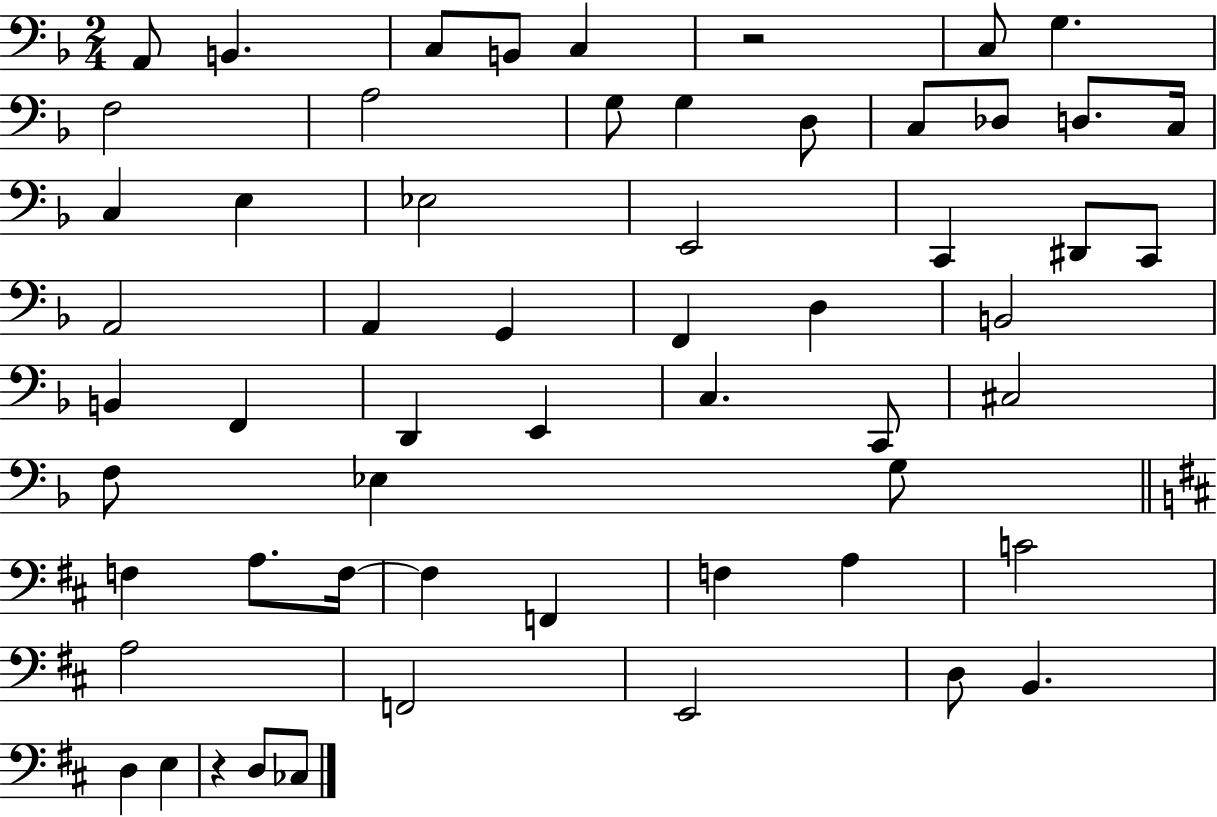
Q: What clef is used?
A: bass